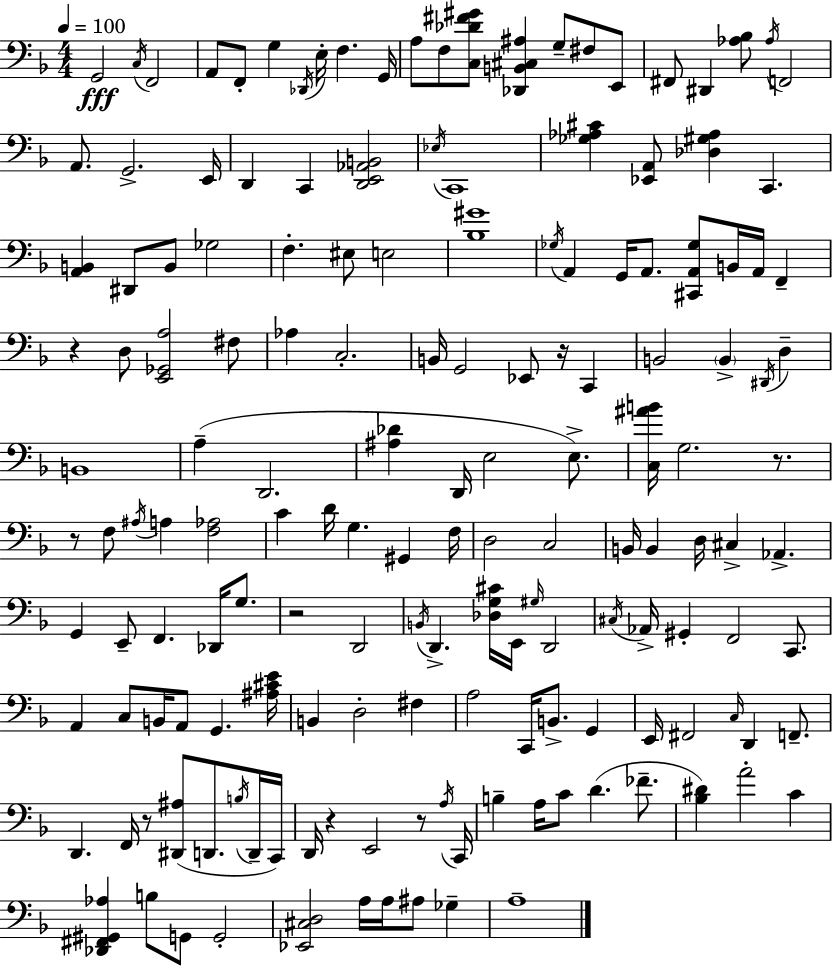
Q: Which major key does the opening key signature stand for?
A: F major